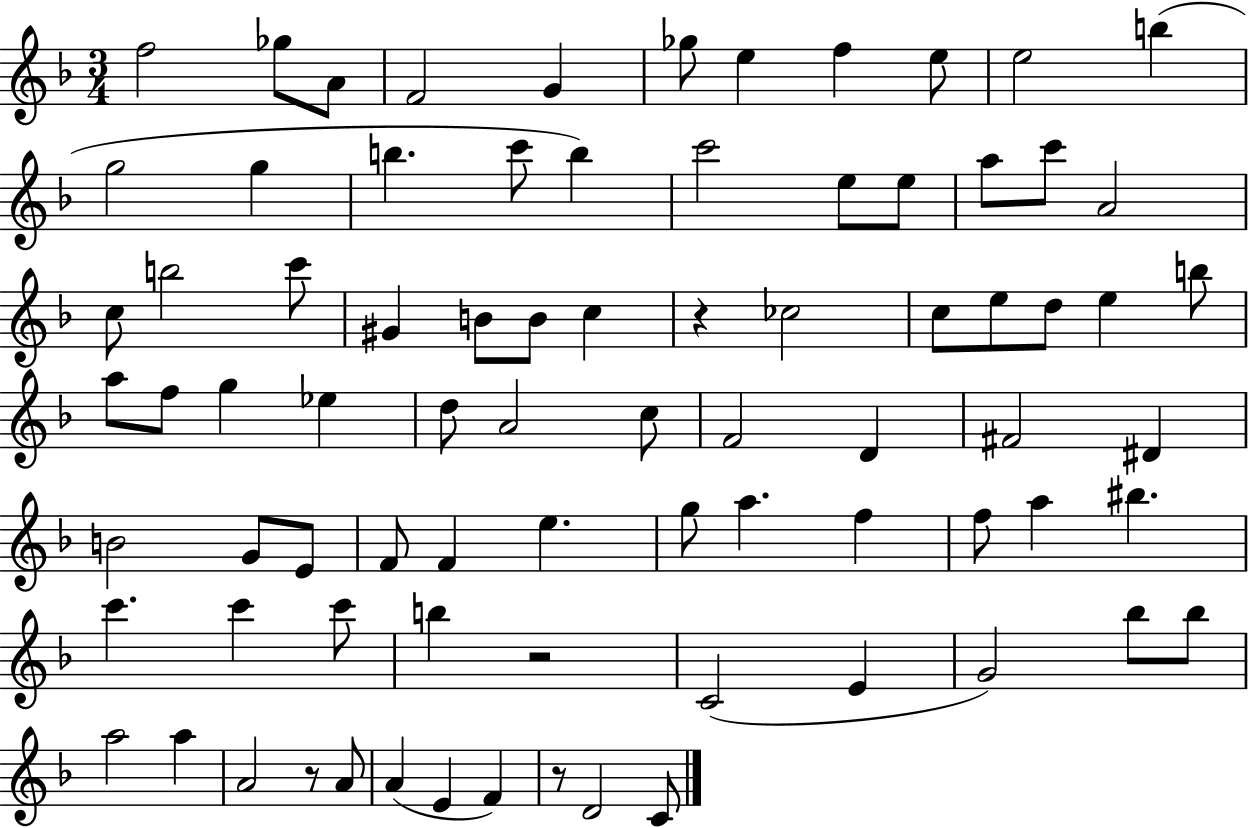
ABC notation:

X:1
T:
M:3/4
L:1/8
K:F
f4 _g A | F4 G2 | _g e2 f2 e | e4 (=b2 |
g4 g2 | =b3 c' =b2) | c'4 e e | a c' A4 |
c =b4 c' | ^G2 =B =B c2 | z2 _c4 | c e d e2 =b |
a f g2 _e2 | d A4 c | F4 D2 | ^F4 ^D2 |
=B4 G E | F F2 e3 | g a3 f2 | f a2 ^b3 |
c'3 c'2 c' | =b2 z4 | (C4 E2 | G4) b b |
a4 a2 | A4 z A | (A2 E2 F2) | z D4 C |]